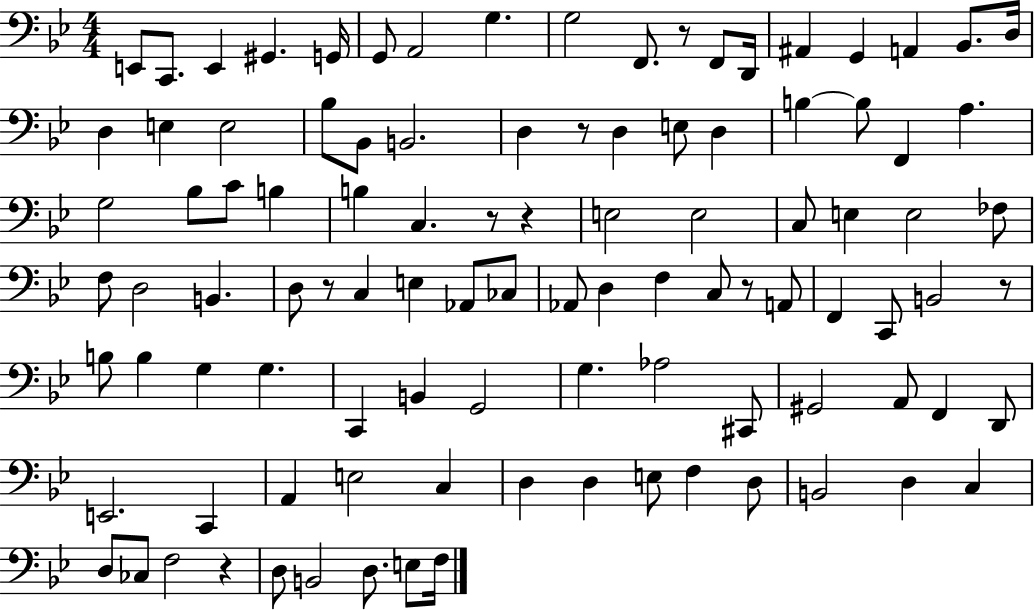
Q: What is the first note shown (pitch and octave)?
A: E2